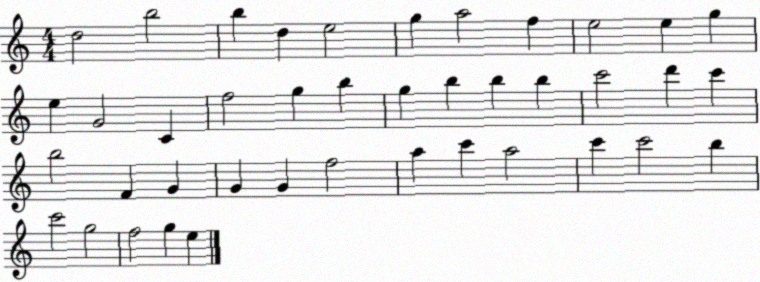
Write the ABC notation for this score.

X:1
T:
M:4/4
L:1/8
K:C
d4 b4 | b2 d2 e4 | g2 a4 f2 | e4 e2 g2 |
e2 G4 C2 | f4 g2 b2 | g2 b2 b2 b2 | c'4 d'2 c'2 |
b4 F2 G2 | G2 G2 f4 | a2 c'2 a4 | c'2 c'4 b2 |
c'4 g4 | f4 g2 e2 |]